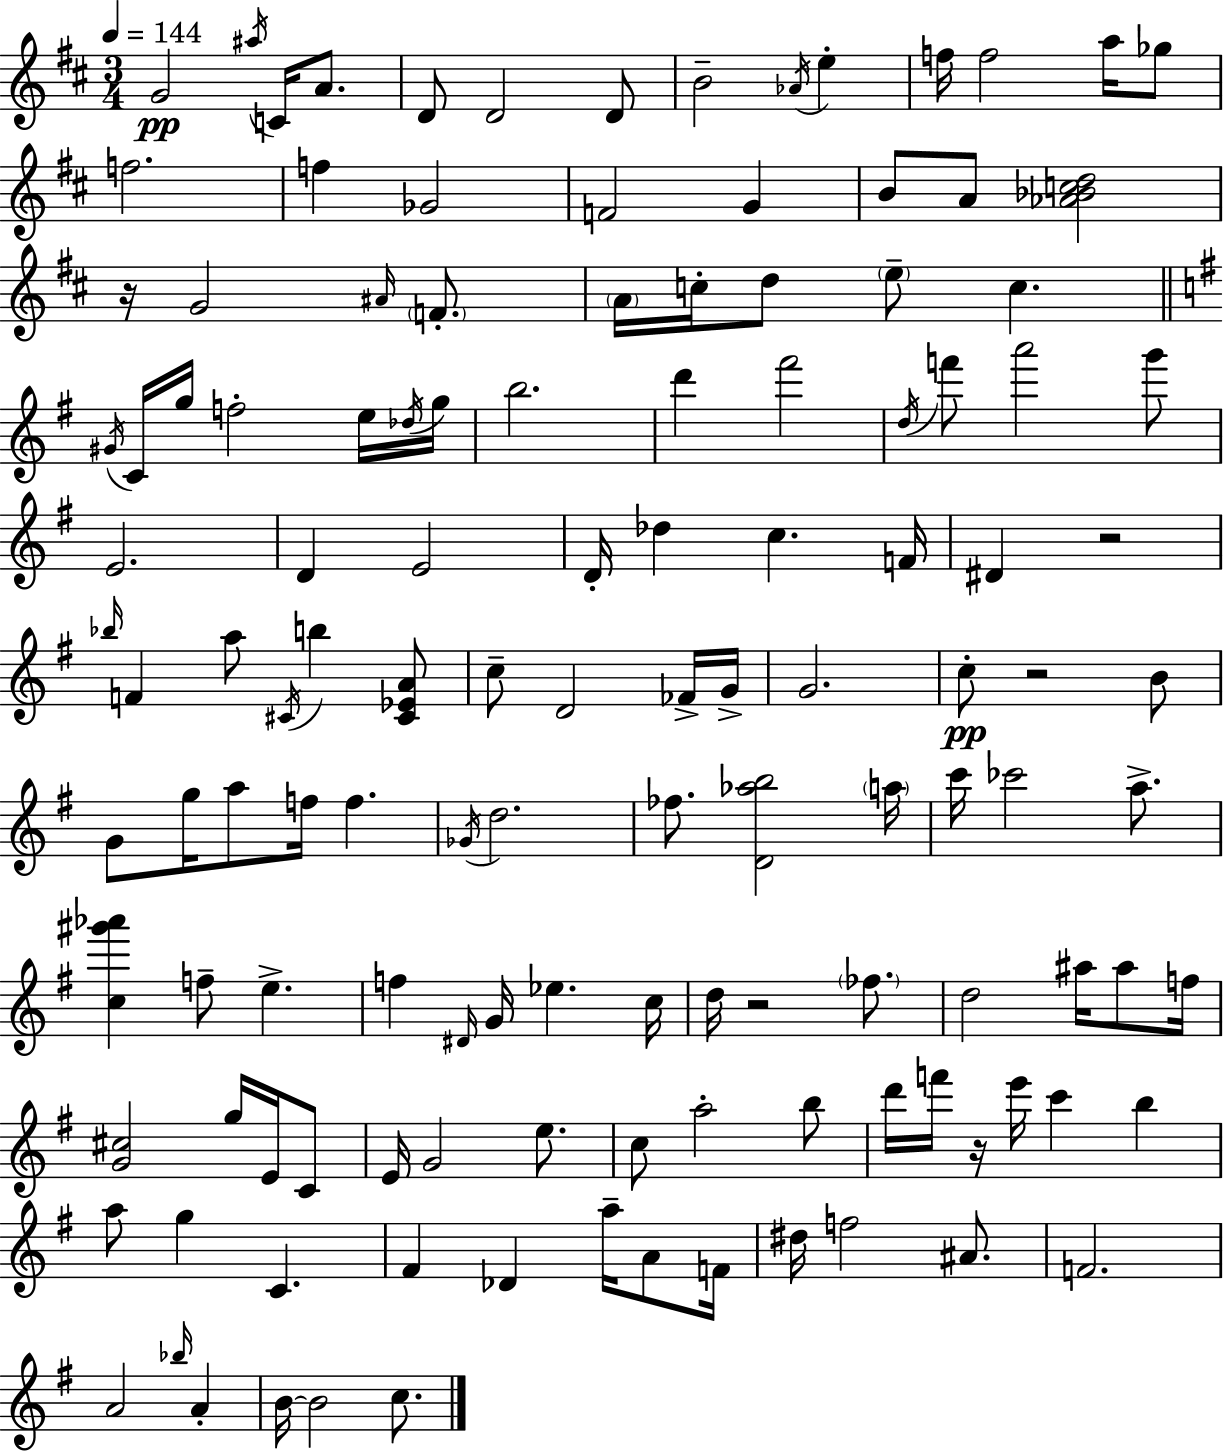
G4/h {A#5/s} C4/s A4/e. D4/e D4/h D4/e B4/h {Ab4/s} E5/q F5/s F5/h A5/s Gb5/e F5/h. F5/q Gb4/h F4/h G4/q B4/e A4/e [Ab4,Bb4,C5,D5]/h R/s G4/h {A#4/s} F4/e. A4/s C5/s D5/e E5/e C5/q. {G#4/s} C4/s G5/s F5/h E5/s {Db5/s} G5/s B5/h. D6/q F#6/h {D5/s} F6/e A6/h G6/e E4/h. D4/q E4/h D4/s Db5/q C5/q. F4/s D#4/q R/h {Bb5/s} F4/q A5/e {C#4/s} B5/q [C#4,Eb4,A4]/e C5/e D4/h Fb4/s G4/s G4/h. C5/e R/h B4/e G4/e G5/s A5/e F5/s F5/q. {Gb4/s} D5/h. Fb5/e. [D4,Ab5,B5]/h A5/s C6/s Cb6/h A5/e. [C5,G#6,Ab6]/q F5/e E5/q. F5/q {D#4/s} G4/s Eb5/q. C5/s D5/s R/h Fb5/e. D5/h A#5/s A#5/e F5/s [G4,C#5]/h G5/s E4/s C4/e E4/s G4/h E5/e. C5/e A5/h B5/e D6/s F6/s R/s E6/s C6/q B5/q A5/e G5/q C4/q. F#4/q Db4/q A5/s A4/e F4/s D#5/s F5/h A#4/e. F4/h. A4/h {Bb5/s} A4/q B4/s B4/h C5/e.